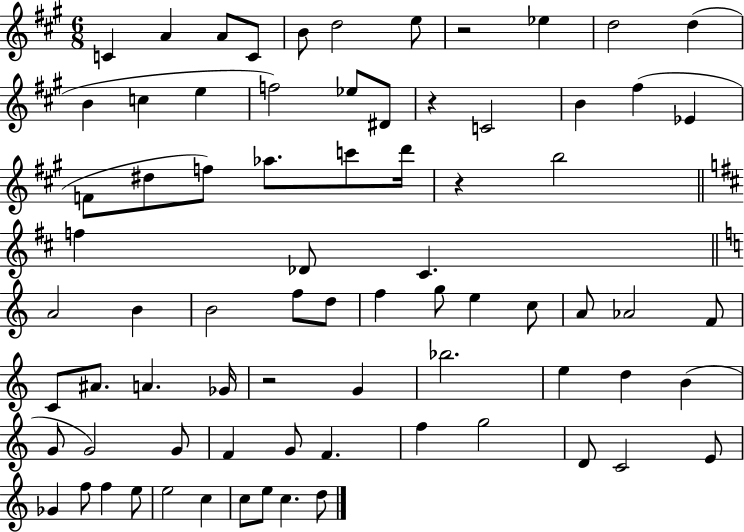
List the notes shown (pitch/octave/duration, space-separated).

C4/q A4/q A4/e C4/e B4/e D5/h E5/e R/h Eb5/q D5/h D5/q B4/q C5/q E5/q F5/h Eb5/e D#4/e R/q C4/h B4/q F#5/q Eb4/q F4/e D#5/e F5/e Ab5/e. C6/e D6/s R/q B5/h F5/q Db4/e C#4/q. A4/h B4/q B4/h F5/e D5/e F5/q G5/e E5/q C5/e A4/e Ab4/h F4/e C4/e A#4/e. A4/q. Gb4/s R/h G4/q Bb5/h. E5/q D5/q B4/q G4/e G4/h G4/e F4/q G4/e F4/q. F5/q G5/h D4/e C4/h E4/e Gb4/q F5/e F5/q E5/e E5/h C5/q C5/e E5/e C5/q. D5/e